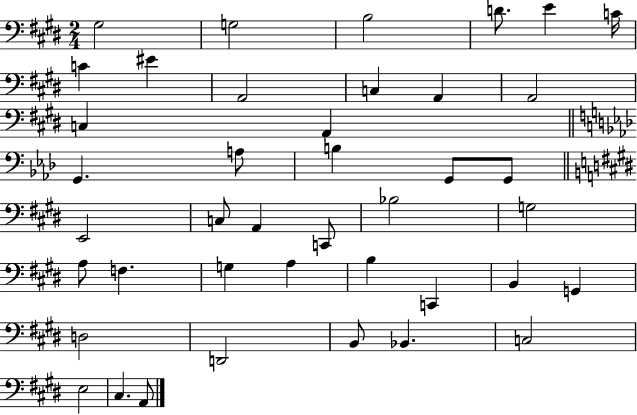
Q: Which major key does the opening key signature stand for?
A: E major